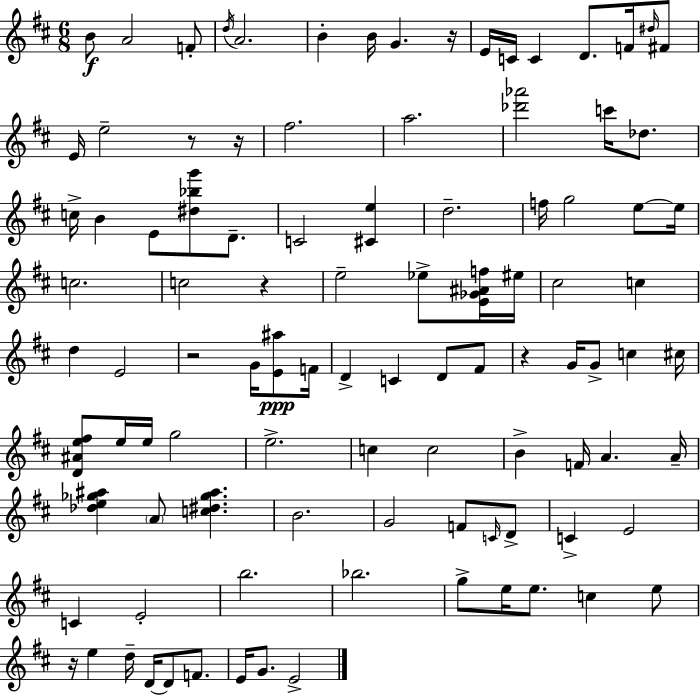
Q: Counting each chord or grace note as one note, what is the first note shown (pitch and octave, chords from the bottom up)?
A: B4